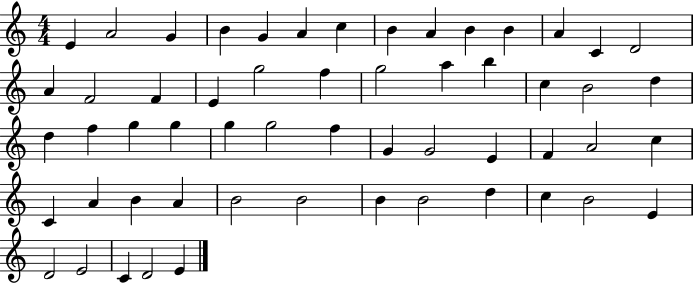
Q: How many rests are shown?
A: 0